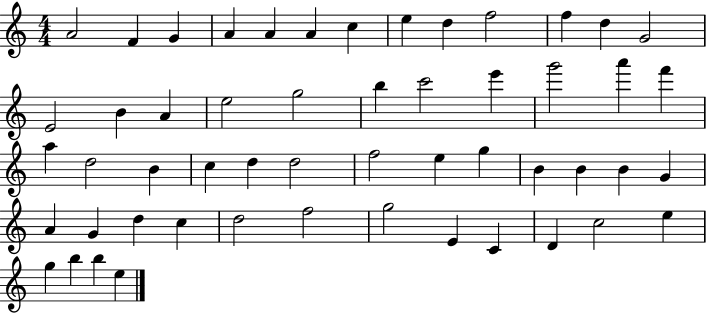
A4/h F4/q G4/q A4/q A4/q A4/q C5/q E5/q D5/q F5/h F5/q D5/q G4/h E4/h B4/q A4/q E5/h G5/h B5/q C6/h E6/q G6/h A6/q F6/q A5/q D5/h B4/q C5/q D5/q D5/h F5/h E5/q G5/q B4/q B4/q B4/q G4/q A4/q G4/q D5/q C5/q D5/h F5/h G5/h E4/q C4/q D4/q C5/h E5/q G5/q B5/q B5/q E5/q